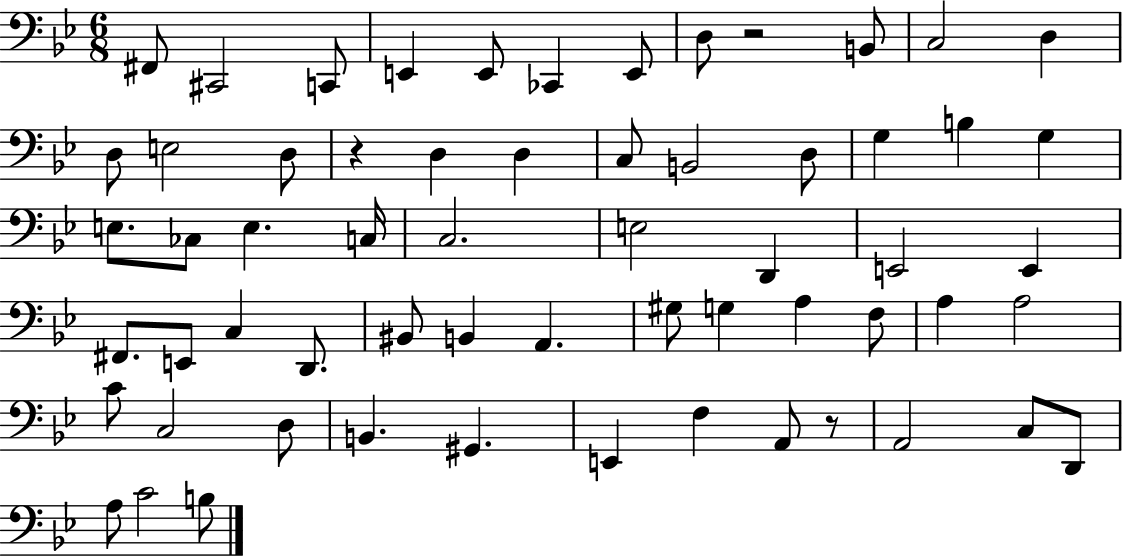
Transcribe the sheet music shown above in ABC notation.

X:1
T:
M:6/8
L:1/8
K:Bb clef=bass
^F,, ^C,,4 =C,, | =E,,2 =E,, _C,,2 =E,, | D, z4 =B,, | C,4 D,2 |
D, =E,4 D, | z2 D,2 D,2 | C, =B,,4 D, | G,2 =B,2 G,2 |
=E,3/2 _C, =E,3 =C,/2 | C,6 | =E,4 D,,2 | =E,,4 =E,,2 |
^F,,3/2 =E,, C,2 D,,3/2 | ^B,, =B,,2 A,,3 | ^G, =G,2 A,2 F, | A,2 A,4 |
C C,4 D, | =B,,3 ^G,,3 | =E,,2 F,2 A,, z | A,,4 C, D,, |
A, C4 =B, |]